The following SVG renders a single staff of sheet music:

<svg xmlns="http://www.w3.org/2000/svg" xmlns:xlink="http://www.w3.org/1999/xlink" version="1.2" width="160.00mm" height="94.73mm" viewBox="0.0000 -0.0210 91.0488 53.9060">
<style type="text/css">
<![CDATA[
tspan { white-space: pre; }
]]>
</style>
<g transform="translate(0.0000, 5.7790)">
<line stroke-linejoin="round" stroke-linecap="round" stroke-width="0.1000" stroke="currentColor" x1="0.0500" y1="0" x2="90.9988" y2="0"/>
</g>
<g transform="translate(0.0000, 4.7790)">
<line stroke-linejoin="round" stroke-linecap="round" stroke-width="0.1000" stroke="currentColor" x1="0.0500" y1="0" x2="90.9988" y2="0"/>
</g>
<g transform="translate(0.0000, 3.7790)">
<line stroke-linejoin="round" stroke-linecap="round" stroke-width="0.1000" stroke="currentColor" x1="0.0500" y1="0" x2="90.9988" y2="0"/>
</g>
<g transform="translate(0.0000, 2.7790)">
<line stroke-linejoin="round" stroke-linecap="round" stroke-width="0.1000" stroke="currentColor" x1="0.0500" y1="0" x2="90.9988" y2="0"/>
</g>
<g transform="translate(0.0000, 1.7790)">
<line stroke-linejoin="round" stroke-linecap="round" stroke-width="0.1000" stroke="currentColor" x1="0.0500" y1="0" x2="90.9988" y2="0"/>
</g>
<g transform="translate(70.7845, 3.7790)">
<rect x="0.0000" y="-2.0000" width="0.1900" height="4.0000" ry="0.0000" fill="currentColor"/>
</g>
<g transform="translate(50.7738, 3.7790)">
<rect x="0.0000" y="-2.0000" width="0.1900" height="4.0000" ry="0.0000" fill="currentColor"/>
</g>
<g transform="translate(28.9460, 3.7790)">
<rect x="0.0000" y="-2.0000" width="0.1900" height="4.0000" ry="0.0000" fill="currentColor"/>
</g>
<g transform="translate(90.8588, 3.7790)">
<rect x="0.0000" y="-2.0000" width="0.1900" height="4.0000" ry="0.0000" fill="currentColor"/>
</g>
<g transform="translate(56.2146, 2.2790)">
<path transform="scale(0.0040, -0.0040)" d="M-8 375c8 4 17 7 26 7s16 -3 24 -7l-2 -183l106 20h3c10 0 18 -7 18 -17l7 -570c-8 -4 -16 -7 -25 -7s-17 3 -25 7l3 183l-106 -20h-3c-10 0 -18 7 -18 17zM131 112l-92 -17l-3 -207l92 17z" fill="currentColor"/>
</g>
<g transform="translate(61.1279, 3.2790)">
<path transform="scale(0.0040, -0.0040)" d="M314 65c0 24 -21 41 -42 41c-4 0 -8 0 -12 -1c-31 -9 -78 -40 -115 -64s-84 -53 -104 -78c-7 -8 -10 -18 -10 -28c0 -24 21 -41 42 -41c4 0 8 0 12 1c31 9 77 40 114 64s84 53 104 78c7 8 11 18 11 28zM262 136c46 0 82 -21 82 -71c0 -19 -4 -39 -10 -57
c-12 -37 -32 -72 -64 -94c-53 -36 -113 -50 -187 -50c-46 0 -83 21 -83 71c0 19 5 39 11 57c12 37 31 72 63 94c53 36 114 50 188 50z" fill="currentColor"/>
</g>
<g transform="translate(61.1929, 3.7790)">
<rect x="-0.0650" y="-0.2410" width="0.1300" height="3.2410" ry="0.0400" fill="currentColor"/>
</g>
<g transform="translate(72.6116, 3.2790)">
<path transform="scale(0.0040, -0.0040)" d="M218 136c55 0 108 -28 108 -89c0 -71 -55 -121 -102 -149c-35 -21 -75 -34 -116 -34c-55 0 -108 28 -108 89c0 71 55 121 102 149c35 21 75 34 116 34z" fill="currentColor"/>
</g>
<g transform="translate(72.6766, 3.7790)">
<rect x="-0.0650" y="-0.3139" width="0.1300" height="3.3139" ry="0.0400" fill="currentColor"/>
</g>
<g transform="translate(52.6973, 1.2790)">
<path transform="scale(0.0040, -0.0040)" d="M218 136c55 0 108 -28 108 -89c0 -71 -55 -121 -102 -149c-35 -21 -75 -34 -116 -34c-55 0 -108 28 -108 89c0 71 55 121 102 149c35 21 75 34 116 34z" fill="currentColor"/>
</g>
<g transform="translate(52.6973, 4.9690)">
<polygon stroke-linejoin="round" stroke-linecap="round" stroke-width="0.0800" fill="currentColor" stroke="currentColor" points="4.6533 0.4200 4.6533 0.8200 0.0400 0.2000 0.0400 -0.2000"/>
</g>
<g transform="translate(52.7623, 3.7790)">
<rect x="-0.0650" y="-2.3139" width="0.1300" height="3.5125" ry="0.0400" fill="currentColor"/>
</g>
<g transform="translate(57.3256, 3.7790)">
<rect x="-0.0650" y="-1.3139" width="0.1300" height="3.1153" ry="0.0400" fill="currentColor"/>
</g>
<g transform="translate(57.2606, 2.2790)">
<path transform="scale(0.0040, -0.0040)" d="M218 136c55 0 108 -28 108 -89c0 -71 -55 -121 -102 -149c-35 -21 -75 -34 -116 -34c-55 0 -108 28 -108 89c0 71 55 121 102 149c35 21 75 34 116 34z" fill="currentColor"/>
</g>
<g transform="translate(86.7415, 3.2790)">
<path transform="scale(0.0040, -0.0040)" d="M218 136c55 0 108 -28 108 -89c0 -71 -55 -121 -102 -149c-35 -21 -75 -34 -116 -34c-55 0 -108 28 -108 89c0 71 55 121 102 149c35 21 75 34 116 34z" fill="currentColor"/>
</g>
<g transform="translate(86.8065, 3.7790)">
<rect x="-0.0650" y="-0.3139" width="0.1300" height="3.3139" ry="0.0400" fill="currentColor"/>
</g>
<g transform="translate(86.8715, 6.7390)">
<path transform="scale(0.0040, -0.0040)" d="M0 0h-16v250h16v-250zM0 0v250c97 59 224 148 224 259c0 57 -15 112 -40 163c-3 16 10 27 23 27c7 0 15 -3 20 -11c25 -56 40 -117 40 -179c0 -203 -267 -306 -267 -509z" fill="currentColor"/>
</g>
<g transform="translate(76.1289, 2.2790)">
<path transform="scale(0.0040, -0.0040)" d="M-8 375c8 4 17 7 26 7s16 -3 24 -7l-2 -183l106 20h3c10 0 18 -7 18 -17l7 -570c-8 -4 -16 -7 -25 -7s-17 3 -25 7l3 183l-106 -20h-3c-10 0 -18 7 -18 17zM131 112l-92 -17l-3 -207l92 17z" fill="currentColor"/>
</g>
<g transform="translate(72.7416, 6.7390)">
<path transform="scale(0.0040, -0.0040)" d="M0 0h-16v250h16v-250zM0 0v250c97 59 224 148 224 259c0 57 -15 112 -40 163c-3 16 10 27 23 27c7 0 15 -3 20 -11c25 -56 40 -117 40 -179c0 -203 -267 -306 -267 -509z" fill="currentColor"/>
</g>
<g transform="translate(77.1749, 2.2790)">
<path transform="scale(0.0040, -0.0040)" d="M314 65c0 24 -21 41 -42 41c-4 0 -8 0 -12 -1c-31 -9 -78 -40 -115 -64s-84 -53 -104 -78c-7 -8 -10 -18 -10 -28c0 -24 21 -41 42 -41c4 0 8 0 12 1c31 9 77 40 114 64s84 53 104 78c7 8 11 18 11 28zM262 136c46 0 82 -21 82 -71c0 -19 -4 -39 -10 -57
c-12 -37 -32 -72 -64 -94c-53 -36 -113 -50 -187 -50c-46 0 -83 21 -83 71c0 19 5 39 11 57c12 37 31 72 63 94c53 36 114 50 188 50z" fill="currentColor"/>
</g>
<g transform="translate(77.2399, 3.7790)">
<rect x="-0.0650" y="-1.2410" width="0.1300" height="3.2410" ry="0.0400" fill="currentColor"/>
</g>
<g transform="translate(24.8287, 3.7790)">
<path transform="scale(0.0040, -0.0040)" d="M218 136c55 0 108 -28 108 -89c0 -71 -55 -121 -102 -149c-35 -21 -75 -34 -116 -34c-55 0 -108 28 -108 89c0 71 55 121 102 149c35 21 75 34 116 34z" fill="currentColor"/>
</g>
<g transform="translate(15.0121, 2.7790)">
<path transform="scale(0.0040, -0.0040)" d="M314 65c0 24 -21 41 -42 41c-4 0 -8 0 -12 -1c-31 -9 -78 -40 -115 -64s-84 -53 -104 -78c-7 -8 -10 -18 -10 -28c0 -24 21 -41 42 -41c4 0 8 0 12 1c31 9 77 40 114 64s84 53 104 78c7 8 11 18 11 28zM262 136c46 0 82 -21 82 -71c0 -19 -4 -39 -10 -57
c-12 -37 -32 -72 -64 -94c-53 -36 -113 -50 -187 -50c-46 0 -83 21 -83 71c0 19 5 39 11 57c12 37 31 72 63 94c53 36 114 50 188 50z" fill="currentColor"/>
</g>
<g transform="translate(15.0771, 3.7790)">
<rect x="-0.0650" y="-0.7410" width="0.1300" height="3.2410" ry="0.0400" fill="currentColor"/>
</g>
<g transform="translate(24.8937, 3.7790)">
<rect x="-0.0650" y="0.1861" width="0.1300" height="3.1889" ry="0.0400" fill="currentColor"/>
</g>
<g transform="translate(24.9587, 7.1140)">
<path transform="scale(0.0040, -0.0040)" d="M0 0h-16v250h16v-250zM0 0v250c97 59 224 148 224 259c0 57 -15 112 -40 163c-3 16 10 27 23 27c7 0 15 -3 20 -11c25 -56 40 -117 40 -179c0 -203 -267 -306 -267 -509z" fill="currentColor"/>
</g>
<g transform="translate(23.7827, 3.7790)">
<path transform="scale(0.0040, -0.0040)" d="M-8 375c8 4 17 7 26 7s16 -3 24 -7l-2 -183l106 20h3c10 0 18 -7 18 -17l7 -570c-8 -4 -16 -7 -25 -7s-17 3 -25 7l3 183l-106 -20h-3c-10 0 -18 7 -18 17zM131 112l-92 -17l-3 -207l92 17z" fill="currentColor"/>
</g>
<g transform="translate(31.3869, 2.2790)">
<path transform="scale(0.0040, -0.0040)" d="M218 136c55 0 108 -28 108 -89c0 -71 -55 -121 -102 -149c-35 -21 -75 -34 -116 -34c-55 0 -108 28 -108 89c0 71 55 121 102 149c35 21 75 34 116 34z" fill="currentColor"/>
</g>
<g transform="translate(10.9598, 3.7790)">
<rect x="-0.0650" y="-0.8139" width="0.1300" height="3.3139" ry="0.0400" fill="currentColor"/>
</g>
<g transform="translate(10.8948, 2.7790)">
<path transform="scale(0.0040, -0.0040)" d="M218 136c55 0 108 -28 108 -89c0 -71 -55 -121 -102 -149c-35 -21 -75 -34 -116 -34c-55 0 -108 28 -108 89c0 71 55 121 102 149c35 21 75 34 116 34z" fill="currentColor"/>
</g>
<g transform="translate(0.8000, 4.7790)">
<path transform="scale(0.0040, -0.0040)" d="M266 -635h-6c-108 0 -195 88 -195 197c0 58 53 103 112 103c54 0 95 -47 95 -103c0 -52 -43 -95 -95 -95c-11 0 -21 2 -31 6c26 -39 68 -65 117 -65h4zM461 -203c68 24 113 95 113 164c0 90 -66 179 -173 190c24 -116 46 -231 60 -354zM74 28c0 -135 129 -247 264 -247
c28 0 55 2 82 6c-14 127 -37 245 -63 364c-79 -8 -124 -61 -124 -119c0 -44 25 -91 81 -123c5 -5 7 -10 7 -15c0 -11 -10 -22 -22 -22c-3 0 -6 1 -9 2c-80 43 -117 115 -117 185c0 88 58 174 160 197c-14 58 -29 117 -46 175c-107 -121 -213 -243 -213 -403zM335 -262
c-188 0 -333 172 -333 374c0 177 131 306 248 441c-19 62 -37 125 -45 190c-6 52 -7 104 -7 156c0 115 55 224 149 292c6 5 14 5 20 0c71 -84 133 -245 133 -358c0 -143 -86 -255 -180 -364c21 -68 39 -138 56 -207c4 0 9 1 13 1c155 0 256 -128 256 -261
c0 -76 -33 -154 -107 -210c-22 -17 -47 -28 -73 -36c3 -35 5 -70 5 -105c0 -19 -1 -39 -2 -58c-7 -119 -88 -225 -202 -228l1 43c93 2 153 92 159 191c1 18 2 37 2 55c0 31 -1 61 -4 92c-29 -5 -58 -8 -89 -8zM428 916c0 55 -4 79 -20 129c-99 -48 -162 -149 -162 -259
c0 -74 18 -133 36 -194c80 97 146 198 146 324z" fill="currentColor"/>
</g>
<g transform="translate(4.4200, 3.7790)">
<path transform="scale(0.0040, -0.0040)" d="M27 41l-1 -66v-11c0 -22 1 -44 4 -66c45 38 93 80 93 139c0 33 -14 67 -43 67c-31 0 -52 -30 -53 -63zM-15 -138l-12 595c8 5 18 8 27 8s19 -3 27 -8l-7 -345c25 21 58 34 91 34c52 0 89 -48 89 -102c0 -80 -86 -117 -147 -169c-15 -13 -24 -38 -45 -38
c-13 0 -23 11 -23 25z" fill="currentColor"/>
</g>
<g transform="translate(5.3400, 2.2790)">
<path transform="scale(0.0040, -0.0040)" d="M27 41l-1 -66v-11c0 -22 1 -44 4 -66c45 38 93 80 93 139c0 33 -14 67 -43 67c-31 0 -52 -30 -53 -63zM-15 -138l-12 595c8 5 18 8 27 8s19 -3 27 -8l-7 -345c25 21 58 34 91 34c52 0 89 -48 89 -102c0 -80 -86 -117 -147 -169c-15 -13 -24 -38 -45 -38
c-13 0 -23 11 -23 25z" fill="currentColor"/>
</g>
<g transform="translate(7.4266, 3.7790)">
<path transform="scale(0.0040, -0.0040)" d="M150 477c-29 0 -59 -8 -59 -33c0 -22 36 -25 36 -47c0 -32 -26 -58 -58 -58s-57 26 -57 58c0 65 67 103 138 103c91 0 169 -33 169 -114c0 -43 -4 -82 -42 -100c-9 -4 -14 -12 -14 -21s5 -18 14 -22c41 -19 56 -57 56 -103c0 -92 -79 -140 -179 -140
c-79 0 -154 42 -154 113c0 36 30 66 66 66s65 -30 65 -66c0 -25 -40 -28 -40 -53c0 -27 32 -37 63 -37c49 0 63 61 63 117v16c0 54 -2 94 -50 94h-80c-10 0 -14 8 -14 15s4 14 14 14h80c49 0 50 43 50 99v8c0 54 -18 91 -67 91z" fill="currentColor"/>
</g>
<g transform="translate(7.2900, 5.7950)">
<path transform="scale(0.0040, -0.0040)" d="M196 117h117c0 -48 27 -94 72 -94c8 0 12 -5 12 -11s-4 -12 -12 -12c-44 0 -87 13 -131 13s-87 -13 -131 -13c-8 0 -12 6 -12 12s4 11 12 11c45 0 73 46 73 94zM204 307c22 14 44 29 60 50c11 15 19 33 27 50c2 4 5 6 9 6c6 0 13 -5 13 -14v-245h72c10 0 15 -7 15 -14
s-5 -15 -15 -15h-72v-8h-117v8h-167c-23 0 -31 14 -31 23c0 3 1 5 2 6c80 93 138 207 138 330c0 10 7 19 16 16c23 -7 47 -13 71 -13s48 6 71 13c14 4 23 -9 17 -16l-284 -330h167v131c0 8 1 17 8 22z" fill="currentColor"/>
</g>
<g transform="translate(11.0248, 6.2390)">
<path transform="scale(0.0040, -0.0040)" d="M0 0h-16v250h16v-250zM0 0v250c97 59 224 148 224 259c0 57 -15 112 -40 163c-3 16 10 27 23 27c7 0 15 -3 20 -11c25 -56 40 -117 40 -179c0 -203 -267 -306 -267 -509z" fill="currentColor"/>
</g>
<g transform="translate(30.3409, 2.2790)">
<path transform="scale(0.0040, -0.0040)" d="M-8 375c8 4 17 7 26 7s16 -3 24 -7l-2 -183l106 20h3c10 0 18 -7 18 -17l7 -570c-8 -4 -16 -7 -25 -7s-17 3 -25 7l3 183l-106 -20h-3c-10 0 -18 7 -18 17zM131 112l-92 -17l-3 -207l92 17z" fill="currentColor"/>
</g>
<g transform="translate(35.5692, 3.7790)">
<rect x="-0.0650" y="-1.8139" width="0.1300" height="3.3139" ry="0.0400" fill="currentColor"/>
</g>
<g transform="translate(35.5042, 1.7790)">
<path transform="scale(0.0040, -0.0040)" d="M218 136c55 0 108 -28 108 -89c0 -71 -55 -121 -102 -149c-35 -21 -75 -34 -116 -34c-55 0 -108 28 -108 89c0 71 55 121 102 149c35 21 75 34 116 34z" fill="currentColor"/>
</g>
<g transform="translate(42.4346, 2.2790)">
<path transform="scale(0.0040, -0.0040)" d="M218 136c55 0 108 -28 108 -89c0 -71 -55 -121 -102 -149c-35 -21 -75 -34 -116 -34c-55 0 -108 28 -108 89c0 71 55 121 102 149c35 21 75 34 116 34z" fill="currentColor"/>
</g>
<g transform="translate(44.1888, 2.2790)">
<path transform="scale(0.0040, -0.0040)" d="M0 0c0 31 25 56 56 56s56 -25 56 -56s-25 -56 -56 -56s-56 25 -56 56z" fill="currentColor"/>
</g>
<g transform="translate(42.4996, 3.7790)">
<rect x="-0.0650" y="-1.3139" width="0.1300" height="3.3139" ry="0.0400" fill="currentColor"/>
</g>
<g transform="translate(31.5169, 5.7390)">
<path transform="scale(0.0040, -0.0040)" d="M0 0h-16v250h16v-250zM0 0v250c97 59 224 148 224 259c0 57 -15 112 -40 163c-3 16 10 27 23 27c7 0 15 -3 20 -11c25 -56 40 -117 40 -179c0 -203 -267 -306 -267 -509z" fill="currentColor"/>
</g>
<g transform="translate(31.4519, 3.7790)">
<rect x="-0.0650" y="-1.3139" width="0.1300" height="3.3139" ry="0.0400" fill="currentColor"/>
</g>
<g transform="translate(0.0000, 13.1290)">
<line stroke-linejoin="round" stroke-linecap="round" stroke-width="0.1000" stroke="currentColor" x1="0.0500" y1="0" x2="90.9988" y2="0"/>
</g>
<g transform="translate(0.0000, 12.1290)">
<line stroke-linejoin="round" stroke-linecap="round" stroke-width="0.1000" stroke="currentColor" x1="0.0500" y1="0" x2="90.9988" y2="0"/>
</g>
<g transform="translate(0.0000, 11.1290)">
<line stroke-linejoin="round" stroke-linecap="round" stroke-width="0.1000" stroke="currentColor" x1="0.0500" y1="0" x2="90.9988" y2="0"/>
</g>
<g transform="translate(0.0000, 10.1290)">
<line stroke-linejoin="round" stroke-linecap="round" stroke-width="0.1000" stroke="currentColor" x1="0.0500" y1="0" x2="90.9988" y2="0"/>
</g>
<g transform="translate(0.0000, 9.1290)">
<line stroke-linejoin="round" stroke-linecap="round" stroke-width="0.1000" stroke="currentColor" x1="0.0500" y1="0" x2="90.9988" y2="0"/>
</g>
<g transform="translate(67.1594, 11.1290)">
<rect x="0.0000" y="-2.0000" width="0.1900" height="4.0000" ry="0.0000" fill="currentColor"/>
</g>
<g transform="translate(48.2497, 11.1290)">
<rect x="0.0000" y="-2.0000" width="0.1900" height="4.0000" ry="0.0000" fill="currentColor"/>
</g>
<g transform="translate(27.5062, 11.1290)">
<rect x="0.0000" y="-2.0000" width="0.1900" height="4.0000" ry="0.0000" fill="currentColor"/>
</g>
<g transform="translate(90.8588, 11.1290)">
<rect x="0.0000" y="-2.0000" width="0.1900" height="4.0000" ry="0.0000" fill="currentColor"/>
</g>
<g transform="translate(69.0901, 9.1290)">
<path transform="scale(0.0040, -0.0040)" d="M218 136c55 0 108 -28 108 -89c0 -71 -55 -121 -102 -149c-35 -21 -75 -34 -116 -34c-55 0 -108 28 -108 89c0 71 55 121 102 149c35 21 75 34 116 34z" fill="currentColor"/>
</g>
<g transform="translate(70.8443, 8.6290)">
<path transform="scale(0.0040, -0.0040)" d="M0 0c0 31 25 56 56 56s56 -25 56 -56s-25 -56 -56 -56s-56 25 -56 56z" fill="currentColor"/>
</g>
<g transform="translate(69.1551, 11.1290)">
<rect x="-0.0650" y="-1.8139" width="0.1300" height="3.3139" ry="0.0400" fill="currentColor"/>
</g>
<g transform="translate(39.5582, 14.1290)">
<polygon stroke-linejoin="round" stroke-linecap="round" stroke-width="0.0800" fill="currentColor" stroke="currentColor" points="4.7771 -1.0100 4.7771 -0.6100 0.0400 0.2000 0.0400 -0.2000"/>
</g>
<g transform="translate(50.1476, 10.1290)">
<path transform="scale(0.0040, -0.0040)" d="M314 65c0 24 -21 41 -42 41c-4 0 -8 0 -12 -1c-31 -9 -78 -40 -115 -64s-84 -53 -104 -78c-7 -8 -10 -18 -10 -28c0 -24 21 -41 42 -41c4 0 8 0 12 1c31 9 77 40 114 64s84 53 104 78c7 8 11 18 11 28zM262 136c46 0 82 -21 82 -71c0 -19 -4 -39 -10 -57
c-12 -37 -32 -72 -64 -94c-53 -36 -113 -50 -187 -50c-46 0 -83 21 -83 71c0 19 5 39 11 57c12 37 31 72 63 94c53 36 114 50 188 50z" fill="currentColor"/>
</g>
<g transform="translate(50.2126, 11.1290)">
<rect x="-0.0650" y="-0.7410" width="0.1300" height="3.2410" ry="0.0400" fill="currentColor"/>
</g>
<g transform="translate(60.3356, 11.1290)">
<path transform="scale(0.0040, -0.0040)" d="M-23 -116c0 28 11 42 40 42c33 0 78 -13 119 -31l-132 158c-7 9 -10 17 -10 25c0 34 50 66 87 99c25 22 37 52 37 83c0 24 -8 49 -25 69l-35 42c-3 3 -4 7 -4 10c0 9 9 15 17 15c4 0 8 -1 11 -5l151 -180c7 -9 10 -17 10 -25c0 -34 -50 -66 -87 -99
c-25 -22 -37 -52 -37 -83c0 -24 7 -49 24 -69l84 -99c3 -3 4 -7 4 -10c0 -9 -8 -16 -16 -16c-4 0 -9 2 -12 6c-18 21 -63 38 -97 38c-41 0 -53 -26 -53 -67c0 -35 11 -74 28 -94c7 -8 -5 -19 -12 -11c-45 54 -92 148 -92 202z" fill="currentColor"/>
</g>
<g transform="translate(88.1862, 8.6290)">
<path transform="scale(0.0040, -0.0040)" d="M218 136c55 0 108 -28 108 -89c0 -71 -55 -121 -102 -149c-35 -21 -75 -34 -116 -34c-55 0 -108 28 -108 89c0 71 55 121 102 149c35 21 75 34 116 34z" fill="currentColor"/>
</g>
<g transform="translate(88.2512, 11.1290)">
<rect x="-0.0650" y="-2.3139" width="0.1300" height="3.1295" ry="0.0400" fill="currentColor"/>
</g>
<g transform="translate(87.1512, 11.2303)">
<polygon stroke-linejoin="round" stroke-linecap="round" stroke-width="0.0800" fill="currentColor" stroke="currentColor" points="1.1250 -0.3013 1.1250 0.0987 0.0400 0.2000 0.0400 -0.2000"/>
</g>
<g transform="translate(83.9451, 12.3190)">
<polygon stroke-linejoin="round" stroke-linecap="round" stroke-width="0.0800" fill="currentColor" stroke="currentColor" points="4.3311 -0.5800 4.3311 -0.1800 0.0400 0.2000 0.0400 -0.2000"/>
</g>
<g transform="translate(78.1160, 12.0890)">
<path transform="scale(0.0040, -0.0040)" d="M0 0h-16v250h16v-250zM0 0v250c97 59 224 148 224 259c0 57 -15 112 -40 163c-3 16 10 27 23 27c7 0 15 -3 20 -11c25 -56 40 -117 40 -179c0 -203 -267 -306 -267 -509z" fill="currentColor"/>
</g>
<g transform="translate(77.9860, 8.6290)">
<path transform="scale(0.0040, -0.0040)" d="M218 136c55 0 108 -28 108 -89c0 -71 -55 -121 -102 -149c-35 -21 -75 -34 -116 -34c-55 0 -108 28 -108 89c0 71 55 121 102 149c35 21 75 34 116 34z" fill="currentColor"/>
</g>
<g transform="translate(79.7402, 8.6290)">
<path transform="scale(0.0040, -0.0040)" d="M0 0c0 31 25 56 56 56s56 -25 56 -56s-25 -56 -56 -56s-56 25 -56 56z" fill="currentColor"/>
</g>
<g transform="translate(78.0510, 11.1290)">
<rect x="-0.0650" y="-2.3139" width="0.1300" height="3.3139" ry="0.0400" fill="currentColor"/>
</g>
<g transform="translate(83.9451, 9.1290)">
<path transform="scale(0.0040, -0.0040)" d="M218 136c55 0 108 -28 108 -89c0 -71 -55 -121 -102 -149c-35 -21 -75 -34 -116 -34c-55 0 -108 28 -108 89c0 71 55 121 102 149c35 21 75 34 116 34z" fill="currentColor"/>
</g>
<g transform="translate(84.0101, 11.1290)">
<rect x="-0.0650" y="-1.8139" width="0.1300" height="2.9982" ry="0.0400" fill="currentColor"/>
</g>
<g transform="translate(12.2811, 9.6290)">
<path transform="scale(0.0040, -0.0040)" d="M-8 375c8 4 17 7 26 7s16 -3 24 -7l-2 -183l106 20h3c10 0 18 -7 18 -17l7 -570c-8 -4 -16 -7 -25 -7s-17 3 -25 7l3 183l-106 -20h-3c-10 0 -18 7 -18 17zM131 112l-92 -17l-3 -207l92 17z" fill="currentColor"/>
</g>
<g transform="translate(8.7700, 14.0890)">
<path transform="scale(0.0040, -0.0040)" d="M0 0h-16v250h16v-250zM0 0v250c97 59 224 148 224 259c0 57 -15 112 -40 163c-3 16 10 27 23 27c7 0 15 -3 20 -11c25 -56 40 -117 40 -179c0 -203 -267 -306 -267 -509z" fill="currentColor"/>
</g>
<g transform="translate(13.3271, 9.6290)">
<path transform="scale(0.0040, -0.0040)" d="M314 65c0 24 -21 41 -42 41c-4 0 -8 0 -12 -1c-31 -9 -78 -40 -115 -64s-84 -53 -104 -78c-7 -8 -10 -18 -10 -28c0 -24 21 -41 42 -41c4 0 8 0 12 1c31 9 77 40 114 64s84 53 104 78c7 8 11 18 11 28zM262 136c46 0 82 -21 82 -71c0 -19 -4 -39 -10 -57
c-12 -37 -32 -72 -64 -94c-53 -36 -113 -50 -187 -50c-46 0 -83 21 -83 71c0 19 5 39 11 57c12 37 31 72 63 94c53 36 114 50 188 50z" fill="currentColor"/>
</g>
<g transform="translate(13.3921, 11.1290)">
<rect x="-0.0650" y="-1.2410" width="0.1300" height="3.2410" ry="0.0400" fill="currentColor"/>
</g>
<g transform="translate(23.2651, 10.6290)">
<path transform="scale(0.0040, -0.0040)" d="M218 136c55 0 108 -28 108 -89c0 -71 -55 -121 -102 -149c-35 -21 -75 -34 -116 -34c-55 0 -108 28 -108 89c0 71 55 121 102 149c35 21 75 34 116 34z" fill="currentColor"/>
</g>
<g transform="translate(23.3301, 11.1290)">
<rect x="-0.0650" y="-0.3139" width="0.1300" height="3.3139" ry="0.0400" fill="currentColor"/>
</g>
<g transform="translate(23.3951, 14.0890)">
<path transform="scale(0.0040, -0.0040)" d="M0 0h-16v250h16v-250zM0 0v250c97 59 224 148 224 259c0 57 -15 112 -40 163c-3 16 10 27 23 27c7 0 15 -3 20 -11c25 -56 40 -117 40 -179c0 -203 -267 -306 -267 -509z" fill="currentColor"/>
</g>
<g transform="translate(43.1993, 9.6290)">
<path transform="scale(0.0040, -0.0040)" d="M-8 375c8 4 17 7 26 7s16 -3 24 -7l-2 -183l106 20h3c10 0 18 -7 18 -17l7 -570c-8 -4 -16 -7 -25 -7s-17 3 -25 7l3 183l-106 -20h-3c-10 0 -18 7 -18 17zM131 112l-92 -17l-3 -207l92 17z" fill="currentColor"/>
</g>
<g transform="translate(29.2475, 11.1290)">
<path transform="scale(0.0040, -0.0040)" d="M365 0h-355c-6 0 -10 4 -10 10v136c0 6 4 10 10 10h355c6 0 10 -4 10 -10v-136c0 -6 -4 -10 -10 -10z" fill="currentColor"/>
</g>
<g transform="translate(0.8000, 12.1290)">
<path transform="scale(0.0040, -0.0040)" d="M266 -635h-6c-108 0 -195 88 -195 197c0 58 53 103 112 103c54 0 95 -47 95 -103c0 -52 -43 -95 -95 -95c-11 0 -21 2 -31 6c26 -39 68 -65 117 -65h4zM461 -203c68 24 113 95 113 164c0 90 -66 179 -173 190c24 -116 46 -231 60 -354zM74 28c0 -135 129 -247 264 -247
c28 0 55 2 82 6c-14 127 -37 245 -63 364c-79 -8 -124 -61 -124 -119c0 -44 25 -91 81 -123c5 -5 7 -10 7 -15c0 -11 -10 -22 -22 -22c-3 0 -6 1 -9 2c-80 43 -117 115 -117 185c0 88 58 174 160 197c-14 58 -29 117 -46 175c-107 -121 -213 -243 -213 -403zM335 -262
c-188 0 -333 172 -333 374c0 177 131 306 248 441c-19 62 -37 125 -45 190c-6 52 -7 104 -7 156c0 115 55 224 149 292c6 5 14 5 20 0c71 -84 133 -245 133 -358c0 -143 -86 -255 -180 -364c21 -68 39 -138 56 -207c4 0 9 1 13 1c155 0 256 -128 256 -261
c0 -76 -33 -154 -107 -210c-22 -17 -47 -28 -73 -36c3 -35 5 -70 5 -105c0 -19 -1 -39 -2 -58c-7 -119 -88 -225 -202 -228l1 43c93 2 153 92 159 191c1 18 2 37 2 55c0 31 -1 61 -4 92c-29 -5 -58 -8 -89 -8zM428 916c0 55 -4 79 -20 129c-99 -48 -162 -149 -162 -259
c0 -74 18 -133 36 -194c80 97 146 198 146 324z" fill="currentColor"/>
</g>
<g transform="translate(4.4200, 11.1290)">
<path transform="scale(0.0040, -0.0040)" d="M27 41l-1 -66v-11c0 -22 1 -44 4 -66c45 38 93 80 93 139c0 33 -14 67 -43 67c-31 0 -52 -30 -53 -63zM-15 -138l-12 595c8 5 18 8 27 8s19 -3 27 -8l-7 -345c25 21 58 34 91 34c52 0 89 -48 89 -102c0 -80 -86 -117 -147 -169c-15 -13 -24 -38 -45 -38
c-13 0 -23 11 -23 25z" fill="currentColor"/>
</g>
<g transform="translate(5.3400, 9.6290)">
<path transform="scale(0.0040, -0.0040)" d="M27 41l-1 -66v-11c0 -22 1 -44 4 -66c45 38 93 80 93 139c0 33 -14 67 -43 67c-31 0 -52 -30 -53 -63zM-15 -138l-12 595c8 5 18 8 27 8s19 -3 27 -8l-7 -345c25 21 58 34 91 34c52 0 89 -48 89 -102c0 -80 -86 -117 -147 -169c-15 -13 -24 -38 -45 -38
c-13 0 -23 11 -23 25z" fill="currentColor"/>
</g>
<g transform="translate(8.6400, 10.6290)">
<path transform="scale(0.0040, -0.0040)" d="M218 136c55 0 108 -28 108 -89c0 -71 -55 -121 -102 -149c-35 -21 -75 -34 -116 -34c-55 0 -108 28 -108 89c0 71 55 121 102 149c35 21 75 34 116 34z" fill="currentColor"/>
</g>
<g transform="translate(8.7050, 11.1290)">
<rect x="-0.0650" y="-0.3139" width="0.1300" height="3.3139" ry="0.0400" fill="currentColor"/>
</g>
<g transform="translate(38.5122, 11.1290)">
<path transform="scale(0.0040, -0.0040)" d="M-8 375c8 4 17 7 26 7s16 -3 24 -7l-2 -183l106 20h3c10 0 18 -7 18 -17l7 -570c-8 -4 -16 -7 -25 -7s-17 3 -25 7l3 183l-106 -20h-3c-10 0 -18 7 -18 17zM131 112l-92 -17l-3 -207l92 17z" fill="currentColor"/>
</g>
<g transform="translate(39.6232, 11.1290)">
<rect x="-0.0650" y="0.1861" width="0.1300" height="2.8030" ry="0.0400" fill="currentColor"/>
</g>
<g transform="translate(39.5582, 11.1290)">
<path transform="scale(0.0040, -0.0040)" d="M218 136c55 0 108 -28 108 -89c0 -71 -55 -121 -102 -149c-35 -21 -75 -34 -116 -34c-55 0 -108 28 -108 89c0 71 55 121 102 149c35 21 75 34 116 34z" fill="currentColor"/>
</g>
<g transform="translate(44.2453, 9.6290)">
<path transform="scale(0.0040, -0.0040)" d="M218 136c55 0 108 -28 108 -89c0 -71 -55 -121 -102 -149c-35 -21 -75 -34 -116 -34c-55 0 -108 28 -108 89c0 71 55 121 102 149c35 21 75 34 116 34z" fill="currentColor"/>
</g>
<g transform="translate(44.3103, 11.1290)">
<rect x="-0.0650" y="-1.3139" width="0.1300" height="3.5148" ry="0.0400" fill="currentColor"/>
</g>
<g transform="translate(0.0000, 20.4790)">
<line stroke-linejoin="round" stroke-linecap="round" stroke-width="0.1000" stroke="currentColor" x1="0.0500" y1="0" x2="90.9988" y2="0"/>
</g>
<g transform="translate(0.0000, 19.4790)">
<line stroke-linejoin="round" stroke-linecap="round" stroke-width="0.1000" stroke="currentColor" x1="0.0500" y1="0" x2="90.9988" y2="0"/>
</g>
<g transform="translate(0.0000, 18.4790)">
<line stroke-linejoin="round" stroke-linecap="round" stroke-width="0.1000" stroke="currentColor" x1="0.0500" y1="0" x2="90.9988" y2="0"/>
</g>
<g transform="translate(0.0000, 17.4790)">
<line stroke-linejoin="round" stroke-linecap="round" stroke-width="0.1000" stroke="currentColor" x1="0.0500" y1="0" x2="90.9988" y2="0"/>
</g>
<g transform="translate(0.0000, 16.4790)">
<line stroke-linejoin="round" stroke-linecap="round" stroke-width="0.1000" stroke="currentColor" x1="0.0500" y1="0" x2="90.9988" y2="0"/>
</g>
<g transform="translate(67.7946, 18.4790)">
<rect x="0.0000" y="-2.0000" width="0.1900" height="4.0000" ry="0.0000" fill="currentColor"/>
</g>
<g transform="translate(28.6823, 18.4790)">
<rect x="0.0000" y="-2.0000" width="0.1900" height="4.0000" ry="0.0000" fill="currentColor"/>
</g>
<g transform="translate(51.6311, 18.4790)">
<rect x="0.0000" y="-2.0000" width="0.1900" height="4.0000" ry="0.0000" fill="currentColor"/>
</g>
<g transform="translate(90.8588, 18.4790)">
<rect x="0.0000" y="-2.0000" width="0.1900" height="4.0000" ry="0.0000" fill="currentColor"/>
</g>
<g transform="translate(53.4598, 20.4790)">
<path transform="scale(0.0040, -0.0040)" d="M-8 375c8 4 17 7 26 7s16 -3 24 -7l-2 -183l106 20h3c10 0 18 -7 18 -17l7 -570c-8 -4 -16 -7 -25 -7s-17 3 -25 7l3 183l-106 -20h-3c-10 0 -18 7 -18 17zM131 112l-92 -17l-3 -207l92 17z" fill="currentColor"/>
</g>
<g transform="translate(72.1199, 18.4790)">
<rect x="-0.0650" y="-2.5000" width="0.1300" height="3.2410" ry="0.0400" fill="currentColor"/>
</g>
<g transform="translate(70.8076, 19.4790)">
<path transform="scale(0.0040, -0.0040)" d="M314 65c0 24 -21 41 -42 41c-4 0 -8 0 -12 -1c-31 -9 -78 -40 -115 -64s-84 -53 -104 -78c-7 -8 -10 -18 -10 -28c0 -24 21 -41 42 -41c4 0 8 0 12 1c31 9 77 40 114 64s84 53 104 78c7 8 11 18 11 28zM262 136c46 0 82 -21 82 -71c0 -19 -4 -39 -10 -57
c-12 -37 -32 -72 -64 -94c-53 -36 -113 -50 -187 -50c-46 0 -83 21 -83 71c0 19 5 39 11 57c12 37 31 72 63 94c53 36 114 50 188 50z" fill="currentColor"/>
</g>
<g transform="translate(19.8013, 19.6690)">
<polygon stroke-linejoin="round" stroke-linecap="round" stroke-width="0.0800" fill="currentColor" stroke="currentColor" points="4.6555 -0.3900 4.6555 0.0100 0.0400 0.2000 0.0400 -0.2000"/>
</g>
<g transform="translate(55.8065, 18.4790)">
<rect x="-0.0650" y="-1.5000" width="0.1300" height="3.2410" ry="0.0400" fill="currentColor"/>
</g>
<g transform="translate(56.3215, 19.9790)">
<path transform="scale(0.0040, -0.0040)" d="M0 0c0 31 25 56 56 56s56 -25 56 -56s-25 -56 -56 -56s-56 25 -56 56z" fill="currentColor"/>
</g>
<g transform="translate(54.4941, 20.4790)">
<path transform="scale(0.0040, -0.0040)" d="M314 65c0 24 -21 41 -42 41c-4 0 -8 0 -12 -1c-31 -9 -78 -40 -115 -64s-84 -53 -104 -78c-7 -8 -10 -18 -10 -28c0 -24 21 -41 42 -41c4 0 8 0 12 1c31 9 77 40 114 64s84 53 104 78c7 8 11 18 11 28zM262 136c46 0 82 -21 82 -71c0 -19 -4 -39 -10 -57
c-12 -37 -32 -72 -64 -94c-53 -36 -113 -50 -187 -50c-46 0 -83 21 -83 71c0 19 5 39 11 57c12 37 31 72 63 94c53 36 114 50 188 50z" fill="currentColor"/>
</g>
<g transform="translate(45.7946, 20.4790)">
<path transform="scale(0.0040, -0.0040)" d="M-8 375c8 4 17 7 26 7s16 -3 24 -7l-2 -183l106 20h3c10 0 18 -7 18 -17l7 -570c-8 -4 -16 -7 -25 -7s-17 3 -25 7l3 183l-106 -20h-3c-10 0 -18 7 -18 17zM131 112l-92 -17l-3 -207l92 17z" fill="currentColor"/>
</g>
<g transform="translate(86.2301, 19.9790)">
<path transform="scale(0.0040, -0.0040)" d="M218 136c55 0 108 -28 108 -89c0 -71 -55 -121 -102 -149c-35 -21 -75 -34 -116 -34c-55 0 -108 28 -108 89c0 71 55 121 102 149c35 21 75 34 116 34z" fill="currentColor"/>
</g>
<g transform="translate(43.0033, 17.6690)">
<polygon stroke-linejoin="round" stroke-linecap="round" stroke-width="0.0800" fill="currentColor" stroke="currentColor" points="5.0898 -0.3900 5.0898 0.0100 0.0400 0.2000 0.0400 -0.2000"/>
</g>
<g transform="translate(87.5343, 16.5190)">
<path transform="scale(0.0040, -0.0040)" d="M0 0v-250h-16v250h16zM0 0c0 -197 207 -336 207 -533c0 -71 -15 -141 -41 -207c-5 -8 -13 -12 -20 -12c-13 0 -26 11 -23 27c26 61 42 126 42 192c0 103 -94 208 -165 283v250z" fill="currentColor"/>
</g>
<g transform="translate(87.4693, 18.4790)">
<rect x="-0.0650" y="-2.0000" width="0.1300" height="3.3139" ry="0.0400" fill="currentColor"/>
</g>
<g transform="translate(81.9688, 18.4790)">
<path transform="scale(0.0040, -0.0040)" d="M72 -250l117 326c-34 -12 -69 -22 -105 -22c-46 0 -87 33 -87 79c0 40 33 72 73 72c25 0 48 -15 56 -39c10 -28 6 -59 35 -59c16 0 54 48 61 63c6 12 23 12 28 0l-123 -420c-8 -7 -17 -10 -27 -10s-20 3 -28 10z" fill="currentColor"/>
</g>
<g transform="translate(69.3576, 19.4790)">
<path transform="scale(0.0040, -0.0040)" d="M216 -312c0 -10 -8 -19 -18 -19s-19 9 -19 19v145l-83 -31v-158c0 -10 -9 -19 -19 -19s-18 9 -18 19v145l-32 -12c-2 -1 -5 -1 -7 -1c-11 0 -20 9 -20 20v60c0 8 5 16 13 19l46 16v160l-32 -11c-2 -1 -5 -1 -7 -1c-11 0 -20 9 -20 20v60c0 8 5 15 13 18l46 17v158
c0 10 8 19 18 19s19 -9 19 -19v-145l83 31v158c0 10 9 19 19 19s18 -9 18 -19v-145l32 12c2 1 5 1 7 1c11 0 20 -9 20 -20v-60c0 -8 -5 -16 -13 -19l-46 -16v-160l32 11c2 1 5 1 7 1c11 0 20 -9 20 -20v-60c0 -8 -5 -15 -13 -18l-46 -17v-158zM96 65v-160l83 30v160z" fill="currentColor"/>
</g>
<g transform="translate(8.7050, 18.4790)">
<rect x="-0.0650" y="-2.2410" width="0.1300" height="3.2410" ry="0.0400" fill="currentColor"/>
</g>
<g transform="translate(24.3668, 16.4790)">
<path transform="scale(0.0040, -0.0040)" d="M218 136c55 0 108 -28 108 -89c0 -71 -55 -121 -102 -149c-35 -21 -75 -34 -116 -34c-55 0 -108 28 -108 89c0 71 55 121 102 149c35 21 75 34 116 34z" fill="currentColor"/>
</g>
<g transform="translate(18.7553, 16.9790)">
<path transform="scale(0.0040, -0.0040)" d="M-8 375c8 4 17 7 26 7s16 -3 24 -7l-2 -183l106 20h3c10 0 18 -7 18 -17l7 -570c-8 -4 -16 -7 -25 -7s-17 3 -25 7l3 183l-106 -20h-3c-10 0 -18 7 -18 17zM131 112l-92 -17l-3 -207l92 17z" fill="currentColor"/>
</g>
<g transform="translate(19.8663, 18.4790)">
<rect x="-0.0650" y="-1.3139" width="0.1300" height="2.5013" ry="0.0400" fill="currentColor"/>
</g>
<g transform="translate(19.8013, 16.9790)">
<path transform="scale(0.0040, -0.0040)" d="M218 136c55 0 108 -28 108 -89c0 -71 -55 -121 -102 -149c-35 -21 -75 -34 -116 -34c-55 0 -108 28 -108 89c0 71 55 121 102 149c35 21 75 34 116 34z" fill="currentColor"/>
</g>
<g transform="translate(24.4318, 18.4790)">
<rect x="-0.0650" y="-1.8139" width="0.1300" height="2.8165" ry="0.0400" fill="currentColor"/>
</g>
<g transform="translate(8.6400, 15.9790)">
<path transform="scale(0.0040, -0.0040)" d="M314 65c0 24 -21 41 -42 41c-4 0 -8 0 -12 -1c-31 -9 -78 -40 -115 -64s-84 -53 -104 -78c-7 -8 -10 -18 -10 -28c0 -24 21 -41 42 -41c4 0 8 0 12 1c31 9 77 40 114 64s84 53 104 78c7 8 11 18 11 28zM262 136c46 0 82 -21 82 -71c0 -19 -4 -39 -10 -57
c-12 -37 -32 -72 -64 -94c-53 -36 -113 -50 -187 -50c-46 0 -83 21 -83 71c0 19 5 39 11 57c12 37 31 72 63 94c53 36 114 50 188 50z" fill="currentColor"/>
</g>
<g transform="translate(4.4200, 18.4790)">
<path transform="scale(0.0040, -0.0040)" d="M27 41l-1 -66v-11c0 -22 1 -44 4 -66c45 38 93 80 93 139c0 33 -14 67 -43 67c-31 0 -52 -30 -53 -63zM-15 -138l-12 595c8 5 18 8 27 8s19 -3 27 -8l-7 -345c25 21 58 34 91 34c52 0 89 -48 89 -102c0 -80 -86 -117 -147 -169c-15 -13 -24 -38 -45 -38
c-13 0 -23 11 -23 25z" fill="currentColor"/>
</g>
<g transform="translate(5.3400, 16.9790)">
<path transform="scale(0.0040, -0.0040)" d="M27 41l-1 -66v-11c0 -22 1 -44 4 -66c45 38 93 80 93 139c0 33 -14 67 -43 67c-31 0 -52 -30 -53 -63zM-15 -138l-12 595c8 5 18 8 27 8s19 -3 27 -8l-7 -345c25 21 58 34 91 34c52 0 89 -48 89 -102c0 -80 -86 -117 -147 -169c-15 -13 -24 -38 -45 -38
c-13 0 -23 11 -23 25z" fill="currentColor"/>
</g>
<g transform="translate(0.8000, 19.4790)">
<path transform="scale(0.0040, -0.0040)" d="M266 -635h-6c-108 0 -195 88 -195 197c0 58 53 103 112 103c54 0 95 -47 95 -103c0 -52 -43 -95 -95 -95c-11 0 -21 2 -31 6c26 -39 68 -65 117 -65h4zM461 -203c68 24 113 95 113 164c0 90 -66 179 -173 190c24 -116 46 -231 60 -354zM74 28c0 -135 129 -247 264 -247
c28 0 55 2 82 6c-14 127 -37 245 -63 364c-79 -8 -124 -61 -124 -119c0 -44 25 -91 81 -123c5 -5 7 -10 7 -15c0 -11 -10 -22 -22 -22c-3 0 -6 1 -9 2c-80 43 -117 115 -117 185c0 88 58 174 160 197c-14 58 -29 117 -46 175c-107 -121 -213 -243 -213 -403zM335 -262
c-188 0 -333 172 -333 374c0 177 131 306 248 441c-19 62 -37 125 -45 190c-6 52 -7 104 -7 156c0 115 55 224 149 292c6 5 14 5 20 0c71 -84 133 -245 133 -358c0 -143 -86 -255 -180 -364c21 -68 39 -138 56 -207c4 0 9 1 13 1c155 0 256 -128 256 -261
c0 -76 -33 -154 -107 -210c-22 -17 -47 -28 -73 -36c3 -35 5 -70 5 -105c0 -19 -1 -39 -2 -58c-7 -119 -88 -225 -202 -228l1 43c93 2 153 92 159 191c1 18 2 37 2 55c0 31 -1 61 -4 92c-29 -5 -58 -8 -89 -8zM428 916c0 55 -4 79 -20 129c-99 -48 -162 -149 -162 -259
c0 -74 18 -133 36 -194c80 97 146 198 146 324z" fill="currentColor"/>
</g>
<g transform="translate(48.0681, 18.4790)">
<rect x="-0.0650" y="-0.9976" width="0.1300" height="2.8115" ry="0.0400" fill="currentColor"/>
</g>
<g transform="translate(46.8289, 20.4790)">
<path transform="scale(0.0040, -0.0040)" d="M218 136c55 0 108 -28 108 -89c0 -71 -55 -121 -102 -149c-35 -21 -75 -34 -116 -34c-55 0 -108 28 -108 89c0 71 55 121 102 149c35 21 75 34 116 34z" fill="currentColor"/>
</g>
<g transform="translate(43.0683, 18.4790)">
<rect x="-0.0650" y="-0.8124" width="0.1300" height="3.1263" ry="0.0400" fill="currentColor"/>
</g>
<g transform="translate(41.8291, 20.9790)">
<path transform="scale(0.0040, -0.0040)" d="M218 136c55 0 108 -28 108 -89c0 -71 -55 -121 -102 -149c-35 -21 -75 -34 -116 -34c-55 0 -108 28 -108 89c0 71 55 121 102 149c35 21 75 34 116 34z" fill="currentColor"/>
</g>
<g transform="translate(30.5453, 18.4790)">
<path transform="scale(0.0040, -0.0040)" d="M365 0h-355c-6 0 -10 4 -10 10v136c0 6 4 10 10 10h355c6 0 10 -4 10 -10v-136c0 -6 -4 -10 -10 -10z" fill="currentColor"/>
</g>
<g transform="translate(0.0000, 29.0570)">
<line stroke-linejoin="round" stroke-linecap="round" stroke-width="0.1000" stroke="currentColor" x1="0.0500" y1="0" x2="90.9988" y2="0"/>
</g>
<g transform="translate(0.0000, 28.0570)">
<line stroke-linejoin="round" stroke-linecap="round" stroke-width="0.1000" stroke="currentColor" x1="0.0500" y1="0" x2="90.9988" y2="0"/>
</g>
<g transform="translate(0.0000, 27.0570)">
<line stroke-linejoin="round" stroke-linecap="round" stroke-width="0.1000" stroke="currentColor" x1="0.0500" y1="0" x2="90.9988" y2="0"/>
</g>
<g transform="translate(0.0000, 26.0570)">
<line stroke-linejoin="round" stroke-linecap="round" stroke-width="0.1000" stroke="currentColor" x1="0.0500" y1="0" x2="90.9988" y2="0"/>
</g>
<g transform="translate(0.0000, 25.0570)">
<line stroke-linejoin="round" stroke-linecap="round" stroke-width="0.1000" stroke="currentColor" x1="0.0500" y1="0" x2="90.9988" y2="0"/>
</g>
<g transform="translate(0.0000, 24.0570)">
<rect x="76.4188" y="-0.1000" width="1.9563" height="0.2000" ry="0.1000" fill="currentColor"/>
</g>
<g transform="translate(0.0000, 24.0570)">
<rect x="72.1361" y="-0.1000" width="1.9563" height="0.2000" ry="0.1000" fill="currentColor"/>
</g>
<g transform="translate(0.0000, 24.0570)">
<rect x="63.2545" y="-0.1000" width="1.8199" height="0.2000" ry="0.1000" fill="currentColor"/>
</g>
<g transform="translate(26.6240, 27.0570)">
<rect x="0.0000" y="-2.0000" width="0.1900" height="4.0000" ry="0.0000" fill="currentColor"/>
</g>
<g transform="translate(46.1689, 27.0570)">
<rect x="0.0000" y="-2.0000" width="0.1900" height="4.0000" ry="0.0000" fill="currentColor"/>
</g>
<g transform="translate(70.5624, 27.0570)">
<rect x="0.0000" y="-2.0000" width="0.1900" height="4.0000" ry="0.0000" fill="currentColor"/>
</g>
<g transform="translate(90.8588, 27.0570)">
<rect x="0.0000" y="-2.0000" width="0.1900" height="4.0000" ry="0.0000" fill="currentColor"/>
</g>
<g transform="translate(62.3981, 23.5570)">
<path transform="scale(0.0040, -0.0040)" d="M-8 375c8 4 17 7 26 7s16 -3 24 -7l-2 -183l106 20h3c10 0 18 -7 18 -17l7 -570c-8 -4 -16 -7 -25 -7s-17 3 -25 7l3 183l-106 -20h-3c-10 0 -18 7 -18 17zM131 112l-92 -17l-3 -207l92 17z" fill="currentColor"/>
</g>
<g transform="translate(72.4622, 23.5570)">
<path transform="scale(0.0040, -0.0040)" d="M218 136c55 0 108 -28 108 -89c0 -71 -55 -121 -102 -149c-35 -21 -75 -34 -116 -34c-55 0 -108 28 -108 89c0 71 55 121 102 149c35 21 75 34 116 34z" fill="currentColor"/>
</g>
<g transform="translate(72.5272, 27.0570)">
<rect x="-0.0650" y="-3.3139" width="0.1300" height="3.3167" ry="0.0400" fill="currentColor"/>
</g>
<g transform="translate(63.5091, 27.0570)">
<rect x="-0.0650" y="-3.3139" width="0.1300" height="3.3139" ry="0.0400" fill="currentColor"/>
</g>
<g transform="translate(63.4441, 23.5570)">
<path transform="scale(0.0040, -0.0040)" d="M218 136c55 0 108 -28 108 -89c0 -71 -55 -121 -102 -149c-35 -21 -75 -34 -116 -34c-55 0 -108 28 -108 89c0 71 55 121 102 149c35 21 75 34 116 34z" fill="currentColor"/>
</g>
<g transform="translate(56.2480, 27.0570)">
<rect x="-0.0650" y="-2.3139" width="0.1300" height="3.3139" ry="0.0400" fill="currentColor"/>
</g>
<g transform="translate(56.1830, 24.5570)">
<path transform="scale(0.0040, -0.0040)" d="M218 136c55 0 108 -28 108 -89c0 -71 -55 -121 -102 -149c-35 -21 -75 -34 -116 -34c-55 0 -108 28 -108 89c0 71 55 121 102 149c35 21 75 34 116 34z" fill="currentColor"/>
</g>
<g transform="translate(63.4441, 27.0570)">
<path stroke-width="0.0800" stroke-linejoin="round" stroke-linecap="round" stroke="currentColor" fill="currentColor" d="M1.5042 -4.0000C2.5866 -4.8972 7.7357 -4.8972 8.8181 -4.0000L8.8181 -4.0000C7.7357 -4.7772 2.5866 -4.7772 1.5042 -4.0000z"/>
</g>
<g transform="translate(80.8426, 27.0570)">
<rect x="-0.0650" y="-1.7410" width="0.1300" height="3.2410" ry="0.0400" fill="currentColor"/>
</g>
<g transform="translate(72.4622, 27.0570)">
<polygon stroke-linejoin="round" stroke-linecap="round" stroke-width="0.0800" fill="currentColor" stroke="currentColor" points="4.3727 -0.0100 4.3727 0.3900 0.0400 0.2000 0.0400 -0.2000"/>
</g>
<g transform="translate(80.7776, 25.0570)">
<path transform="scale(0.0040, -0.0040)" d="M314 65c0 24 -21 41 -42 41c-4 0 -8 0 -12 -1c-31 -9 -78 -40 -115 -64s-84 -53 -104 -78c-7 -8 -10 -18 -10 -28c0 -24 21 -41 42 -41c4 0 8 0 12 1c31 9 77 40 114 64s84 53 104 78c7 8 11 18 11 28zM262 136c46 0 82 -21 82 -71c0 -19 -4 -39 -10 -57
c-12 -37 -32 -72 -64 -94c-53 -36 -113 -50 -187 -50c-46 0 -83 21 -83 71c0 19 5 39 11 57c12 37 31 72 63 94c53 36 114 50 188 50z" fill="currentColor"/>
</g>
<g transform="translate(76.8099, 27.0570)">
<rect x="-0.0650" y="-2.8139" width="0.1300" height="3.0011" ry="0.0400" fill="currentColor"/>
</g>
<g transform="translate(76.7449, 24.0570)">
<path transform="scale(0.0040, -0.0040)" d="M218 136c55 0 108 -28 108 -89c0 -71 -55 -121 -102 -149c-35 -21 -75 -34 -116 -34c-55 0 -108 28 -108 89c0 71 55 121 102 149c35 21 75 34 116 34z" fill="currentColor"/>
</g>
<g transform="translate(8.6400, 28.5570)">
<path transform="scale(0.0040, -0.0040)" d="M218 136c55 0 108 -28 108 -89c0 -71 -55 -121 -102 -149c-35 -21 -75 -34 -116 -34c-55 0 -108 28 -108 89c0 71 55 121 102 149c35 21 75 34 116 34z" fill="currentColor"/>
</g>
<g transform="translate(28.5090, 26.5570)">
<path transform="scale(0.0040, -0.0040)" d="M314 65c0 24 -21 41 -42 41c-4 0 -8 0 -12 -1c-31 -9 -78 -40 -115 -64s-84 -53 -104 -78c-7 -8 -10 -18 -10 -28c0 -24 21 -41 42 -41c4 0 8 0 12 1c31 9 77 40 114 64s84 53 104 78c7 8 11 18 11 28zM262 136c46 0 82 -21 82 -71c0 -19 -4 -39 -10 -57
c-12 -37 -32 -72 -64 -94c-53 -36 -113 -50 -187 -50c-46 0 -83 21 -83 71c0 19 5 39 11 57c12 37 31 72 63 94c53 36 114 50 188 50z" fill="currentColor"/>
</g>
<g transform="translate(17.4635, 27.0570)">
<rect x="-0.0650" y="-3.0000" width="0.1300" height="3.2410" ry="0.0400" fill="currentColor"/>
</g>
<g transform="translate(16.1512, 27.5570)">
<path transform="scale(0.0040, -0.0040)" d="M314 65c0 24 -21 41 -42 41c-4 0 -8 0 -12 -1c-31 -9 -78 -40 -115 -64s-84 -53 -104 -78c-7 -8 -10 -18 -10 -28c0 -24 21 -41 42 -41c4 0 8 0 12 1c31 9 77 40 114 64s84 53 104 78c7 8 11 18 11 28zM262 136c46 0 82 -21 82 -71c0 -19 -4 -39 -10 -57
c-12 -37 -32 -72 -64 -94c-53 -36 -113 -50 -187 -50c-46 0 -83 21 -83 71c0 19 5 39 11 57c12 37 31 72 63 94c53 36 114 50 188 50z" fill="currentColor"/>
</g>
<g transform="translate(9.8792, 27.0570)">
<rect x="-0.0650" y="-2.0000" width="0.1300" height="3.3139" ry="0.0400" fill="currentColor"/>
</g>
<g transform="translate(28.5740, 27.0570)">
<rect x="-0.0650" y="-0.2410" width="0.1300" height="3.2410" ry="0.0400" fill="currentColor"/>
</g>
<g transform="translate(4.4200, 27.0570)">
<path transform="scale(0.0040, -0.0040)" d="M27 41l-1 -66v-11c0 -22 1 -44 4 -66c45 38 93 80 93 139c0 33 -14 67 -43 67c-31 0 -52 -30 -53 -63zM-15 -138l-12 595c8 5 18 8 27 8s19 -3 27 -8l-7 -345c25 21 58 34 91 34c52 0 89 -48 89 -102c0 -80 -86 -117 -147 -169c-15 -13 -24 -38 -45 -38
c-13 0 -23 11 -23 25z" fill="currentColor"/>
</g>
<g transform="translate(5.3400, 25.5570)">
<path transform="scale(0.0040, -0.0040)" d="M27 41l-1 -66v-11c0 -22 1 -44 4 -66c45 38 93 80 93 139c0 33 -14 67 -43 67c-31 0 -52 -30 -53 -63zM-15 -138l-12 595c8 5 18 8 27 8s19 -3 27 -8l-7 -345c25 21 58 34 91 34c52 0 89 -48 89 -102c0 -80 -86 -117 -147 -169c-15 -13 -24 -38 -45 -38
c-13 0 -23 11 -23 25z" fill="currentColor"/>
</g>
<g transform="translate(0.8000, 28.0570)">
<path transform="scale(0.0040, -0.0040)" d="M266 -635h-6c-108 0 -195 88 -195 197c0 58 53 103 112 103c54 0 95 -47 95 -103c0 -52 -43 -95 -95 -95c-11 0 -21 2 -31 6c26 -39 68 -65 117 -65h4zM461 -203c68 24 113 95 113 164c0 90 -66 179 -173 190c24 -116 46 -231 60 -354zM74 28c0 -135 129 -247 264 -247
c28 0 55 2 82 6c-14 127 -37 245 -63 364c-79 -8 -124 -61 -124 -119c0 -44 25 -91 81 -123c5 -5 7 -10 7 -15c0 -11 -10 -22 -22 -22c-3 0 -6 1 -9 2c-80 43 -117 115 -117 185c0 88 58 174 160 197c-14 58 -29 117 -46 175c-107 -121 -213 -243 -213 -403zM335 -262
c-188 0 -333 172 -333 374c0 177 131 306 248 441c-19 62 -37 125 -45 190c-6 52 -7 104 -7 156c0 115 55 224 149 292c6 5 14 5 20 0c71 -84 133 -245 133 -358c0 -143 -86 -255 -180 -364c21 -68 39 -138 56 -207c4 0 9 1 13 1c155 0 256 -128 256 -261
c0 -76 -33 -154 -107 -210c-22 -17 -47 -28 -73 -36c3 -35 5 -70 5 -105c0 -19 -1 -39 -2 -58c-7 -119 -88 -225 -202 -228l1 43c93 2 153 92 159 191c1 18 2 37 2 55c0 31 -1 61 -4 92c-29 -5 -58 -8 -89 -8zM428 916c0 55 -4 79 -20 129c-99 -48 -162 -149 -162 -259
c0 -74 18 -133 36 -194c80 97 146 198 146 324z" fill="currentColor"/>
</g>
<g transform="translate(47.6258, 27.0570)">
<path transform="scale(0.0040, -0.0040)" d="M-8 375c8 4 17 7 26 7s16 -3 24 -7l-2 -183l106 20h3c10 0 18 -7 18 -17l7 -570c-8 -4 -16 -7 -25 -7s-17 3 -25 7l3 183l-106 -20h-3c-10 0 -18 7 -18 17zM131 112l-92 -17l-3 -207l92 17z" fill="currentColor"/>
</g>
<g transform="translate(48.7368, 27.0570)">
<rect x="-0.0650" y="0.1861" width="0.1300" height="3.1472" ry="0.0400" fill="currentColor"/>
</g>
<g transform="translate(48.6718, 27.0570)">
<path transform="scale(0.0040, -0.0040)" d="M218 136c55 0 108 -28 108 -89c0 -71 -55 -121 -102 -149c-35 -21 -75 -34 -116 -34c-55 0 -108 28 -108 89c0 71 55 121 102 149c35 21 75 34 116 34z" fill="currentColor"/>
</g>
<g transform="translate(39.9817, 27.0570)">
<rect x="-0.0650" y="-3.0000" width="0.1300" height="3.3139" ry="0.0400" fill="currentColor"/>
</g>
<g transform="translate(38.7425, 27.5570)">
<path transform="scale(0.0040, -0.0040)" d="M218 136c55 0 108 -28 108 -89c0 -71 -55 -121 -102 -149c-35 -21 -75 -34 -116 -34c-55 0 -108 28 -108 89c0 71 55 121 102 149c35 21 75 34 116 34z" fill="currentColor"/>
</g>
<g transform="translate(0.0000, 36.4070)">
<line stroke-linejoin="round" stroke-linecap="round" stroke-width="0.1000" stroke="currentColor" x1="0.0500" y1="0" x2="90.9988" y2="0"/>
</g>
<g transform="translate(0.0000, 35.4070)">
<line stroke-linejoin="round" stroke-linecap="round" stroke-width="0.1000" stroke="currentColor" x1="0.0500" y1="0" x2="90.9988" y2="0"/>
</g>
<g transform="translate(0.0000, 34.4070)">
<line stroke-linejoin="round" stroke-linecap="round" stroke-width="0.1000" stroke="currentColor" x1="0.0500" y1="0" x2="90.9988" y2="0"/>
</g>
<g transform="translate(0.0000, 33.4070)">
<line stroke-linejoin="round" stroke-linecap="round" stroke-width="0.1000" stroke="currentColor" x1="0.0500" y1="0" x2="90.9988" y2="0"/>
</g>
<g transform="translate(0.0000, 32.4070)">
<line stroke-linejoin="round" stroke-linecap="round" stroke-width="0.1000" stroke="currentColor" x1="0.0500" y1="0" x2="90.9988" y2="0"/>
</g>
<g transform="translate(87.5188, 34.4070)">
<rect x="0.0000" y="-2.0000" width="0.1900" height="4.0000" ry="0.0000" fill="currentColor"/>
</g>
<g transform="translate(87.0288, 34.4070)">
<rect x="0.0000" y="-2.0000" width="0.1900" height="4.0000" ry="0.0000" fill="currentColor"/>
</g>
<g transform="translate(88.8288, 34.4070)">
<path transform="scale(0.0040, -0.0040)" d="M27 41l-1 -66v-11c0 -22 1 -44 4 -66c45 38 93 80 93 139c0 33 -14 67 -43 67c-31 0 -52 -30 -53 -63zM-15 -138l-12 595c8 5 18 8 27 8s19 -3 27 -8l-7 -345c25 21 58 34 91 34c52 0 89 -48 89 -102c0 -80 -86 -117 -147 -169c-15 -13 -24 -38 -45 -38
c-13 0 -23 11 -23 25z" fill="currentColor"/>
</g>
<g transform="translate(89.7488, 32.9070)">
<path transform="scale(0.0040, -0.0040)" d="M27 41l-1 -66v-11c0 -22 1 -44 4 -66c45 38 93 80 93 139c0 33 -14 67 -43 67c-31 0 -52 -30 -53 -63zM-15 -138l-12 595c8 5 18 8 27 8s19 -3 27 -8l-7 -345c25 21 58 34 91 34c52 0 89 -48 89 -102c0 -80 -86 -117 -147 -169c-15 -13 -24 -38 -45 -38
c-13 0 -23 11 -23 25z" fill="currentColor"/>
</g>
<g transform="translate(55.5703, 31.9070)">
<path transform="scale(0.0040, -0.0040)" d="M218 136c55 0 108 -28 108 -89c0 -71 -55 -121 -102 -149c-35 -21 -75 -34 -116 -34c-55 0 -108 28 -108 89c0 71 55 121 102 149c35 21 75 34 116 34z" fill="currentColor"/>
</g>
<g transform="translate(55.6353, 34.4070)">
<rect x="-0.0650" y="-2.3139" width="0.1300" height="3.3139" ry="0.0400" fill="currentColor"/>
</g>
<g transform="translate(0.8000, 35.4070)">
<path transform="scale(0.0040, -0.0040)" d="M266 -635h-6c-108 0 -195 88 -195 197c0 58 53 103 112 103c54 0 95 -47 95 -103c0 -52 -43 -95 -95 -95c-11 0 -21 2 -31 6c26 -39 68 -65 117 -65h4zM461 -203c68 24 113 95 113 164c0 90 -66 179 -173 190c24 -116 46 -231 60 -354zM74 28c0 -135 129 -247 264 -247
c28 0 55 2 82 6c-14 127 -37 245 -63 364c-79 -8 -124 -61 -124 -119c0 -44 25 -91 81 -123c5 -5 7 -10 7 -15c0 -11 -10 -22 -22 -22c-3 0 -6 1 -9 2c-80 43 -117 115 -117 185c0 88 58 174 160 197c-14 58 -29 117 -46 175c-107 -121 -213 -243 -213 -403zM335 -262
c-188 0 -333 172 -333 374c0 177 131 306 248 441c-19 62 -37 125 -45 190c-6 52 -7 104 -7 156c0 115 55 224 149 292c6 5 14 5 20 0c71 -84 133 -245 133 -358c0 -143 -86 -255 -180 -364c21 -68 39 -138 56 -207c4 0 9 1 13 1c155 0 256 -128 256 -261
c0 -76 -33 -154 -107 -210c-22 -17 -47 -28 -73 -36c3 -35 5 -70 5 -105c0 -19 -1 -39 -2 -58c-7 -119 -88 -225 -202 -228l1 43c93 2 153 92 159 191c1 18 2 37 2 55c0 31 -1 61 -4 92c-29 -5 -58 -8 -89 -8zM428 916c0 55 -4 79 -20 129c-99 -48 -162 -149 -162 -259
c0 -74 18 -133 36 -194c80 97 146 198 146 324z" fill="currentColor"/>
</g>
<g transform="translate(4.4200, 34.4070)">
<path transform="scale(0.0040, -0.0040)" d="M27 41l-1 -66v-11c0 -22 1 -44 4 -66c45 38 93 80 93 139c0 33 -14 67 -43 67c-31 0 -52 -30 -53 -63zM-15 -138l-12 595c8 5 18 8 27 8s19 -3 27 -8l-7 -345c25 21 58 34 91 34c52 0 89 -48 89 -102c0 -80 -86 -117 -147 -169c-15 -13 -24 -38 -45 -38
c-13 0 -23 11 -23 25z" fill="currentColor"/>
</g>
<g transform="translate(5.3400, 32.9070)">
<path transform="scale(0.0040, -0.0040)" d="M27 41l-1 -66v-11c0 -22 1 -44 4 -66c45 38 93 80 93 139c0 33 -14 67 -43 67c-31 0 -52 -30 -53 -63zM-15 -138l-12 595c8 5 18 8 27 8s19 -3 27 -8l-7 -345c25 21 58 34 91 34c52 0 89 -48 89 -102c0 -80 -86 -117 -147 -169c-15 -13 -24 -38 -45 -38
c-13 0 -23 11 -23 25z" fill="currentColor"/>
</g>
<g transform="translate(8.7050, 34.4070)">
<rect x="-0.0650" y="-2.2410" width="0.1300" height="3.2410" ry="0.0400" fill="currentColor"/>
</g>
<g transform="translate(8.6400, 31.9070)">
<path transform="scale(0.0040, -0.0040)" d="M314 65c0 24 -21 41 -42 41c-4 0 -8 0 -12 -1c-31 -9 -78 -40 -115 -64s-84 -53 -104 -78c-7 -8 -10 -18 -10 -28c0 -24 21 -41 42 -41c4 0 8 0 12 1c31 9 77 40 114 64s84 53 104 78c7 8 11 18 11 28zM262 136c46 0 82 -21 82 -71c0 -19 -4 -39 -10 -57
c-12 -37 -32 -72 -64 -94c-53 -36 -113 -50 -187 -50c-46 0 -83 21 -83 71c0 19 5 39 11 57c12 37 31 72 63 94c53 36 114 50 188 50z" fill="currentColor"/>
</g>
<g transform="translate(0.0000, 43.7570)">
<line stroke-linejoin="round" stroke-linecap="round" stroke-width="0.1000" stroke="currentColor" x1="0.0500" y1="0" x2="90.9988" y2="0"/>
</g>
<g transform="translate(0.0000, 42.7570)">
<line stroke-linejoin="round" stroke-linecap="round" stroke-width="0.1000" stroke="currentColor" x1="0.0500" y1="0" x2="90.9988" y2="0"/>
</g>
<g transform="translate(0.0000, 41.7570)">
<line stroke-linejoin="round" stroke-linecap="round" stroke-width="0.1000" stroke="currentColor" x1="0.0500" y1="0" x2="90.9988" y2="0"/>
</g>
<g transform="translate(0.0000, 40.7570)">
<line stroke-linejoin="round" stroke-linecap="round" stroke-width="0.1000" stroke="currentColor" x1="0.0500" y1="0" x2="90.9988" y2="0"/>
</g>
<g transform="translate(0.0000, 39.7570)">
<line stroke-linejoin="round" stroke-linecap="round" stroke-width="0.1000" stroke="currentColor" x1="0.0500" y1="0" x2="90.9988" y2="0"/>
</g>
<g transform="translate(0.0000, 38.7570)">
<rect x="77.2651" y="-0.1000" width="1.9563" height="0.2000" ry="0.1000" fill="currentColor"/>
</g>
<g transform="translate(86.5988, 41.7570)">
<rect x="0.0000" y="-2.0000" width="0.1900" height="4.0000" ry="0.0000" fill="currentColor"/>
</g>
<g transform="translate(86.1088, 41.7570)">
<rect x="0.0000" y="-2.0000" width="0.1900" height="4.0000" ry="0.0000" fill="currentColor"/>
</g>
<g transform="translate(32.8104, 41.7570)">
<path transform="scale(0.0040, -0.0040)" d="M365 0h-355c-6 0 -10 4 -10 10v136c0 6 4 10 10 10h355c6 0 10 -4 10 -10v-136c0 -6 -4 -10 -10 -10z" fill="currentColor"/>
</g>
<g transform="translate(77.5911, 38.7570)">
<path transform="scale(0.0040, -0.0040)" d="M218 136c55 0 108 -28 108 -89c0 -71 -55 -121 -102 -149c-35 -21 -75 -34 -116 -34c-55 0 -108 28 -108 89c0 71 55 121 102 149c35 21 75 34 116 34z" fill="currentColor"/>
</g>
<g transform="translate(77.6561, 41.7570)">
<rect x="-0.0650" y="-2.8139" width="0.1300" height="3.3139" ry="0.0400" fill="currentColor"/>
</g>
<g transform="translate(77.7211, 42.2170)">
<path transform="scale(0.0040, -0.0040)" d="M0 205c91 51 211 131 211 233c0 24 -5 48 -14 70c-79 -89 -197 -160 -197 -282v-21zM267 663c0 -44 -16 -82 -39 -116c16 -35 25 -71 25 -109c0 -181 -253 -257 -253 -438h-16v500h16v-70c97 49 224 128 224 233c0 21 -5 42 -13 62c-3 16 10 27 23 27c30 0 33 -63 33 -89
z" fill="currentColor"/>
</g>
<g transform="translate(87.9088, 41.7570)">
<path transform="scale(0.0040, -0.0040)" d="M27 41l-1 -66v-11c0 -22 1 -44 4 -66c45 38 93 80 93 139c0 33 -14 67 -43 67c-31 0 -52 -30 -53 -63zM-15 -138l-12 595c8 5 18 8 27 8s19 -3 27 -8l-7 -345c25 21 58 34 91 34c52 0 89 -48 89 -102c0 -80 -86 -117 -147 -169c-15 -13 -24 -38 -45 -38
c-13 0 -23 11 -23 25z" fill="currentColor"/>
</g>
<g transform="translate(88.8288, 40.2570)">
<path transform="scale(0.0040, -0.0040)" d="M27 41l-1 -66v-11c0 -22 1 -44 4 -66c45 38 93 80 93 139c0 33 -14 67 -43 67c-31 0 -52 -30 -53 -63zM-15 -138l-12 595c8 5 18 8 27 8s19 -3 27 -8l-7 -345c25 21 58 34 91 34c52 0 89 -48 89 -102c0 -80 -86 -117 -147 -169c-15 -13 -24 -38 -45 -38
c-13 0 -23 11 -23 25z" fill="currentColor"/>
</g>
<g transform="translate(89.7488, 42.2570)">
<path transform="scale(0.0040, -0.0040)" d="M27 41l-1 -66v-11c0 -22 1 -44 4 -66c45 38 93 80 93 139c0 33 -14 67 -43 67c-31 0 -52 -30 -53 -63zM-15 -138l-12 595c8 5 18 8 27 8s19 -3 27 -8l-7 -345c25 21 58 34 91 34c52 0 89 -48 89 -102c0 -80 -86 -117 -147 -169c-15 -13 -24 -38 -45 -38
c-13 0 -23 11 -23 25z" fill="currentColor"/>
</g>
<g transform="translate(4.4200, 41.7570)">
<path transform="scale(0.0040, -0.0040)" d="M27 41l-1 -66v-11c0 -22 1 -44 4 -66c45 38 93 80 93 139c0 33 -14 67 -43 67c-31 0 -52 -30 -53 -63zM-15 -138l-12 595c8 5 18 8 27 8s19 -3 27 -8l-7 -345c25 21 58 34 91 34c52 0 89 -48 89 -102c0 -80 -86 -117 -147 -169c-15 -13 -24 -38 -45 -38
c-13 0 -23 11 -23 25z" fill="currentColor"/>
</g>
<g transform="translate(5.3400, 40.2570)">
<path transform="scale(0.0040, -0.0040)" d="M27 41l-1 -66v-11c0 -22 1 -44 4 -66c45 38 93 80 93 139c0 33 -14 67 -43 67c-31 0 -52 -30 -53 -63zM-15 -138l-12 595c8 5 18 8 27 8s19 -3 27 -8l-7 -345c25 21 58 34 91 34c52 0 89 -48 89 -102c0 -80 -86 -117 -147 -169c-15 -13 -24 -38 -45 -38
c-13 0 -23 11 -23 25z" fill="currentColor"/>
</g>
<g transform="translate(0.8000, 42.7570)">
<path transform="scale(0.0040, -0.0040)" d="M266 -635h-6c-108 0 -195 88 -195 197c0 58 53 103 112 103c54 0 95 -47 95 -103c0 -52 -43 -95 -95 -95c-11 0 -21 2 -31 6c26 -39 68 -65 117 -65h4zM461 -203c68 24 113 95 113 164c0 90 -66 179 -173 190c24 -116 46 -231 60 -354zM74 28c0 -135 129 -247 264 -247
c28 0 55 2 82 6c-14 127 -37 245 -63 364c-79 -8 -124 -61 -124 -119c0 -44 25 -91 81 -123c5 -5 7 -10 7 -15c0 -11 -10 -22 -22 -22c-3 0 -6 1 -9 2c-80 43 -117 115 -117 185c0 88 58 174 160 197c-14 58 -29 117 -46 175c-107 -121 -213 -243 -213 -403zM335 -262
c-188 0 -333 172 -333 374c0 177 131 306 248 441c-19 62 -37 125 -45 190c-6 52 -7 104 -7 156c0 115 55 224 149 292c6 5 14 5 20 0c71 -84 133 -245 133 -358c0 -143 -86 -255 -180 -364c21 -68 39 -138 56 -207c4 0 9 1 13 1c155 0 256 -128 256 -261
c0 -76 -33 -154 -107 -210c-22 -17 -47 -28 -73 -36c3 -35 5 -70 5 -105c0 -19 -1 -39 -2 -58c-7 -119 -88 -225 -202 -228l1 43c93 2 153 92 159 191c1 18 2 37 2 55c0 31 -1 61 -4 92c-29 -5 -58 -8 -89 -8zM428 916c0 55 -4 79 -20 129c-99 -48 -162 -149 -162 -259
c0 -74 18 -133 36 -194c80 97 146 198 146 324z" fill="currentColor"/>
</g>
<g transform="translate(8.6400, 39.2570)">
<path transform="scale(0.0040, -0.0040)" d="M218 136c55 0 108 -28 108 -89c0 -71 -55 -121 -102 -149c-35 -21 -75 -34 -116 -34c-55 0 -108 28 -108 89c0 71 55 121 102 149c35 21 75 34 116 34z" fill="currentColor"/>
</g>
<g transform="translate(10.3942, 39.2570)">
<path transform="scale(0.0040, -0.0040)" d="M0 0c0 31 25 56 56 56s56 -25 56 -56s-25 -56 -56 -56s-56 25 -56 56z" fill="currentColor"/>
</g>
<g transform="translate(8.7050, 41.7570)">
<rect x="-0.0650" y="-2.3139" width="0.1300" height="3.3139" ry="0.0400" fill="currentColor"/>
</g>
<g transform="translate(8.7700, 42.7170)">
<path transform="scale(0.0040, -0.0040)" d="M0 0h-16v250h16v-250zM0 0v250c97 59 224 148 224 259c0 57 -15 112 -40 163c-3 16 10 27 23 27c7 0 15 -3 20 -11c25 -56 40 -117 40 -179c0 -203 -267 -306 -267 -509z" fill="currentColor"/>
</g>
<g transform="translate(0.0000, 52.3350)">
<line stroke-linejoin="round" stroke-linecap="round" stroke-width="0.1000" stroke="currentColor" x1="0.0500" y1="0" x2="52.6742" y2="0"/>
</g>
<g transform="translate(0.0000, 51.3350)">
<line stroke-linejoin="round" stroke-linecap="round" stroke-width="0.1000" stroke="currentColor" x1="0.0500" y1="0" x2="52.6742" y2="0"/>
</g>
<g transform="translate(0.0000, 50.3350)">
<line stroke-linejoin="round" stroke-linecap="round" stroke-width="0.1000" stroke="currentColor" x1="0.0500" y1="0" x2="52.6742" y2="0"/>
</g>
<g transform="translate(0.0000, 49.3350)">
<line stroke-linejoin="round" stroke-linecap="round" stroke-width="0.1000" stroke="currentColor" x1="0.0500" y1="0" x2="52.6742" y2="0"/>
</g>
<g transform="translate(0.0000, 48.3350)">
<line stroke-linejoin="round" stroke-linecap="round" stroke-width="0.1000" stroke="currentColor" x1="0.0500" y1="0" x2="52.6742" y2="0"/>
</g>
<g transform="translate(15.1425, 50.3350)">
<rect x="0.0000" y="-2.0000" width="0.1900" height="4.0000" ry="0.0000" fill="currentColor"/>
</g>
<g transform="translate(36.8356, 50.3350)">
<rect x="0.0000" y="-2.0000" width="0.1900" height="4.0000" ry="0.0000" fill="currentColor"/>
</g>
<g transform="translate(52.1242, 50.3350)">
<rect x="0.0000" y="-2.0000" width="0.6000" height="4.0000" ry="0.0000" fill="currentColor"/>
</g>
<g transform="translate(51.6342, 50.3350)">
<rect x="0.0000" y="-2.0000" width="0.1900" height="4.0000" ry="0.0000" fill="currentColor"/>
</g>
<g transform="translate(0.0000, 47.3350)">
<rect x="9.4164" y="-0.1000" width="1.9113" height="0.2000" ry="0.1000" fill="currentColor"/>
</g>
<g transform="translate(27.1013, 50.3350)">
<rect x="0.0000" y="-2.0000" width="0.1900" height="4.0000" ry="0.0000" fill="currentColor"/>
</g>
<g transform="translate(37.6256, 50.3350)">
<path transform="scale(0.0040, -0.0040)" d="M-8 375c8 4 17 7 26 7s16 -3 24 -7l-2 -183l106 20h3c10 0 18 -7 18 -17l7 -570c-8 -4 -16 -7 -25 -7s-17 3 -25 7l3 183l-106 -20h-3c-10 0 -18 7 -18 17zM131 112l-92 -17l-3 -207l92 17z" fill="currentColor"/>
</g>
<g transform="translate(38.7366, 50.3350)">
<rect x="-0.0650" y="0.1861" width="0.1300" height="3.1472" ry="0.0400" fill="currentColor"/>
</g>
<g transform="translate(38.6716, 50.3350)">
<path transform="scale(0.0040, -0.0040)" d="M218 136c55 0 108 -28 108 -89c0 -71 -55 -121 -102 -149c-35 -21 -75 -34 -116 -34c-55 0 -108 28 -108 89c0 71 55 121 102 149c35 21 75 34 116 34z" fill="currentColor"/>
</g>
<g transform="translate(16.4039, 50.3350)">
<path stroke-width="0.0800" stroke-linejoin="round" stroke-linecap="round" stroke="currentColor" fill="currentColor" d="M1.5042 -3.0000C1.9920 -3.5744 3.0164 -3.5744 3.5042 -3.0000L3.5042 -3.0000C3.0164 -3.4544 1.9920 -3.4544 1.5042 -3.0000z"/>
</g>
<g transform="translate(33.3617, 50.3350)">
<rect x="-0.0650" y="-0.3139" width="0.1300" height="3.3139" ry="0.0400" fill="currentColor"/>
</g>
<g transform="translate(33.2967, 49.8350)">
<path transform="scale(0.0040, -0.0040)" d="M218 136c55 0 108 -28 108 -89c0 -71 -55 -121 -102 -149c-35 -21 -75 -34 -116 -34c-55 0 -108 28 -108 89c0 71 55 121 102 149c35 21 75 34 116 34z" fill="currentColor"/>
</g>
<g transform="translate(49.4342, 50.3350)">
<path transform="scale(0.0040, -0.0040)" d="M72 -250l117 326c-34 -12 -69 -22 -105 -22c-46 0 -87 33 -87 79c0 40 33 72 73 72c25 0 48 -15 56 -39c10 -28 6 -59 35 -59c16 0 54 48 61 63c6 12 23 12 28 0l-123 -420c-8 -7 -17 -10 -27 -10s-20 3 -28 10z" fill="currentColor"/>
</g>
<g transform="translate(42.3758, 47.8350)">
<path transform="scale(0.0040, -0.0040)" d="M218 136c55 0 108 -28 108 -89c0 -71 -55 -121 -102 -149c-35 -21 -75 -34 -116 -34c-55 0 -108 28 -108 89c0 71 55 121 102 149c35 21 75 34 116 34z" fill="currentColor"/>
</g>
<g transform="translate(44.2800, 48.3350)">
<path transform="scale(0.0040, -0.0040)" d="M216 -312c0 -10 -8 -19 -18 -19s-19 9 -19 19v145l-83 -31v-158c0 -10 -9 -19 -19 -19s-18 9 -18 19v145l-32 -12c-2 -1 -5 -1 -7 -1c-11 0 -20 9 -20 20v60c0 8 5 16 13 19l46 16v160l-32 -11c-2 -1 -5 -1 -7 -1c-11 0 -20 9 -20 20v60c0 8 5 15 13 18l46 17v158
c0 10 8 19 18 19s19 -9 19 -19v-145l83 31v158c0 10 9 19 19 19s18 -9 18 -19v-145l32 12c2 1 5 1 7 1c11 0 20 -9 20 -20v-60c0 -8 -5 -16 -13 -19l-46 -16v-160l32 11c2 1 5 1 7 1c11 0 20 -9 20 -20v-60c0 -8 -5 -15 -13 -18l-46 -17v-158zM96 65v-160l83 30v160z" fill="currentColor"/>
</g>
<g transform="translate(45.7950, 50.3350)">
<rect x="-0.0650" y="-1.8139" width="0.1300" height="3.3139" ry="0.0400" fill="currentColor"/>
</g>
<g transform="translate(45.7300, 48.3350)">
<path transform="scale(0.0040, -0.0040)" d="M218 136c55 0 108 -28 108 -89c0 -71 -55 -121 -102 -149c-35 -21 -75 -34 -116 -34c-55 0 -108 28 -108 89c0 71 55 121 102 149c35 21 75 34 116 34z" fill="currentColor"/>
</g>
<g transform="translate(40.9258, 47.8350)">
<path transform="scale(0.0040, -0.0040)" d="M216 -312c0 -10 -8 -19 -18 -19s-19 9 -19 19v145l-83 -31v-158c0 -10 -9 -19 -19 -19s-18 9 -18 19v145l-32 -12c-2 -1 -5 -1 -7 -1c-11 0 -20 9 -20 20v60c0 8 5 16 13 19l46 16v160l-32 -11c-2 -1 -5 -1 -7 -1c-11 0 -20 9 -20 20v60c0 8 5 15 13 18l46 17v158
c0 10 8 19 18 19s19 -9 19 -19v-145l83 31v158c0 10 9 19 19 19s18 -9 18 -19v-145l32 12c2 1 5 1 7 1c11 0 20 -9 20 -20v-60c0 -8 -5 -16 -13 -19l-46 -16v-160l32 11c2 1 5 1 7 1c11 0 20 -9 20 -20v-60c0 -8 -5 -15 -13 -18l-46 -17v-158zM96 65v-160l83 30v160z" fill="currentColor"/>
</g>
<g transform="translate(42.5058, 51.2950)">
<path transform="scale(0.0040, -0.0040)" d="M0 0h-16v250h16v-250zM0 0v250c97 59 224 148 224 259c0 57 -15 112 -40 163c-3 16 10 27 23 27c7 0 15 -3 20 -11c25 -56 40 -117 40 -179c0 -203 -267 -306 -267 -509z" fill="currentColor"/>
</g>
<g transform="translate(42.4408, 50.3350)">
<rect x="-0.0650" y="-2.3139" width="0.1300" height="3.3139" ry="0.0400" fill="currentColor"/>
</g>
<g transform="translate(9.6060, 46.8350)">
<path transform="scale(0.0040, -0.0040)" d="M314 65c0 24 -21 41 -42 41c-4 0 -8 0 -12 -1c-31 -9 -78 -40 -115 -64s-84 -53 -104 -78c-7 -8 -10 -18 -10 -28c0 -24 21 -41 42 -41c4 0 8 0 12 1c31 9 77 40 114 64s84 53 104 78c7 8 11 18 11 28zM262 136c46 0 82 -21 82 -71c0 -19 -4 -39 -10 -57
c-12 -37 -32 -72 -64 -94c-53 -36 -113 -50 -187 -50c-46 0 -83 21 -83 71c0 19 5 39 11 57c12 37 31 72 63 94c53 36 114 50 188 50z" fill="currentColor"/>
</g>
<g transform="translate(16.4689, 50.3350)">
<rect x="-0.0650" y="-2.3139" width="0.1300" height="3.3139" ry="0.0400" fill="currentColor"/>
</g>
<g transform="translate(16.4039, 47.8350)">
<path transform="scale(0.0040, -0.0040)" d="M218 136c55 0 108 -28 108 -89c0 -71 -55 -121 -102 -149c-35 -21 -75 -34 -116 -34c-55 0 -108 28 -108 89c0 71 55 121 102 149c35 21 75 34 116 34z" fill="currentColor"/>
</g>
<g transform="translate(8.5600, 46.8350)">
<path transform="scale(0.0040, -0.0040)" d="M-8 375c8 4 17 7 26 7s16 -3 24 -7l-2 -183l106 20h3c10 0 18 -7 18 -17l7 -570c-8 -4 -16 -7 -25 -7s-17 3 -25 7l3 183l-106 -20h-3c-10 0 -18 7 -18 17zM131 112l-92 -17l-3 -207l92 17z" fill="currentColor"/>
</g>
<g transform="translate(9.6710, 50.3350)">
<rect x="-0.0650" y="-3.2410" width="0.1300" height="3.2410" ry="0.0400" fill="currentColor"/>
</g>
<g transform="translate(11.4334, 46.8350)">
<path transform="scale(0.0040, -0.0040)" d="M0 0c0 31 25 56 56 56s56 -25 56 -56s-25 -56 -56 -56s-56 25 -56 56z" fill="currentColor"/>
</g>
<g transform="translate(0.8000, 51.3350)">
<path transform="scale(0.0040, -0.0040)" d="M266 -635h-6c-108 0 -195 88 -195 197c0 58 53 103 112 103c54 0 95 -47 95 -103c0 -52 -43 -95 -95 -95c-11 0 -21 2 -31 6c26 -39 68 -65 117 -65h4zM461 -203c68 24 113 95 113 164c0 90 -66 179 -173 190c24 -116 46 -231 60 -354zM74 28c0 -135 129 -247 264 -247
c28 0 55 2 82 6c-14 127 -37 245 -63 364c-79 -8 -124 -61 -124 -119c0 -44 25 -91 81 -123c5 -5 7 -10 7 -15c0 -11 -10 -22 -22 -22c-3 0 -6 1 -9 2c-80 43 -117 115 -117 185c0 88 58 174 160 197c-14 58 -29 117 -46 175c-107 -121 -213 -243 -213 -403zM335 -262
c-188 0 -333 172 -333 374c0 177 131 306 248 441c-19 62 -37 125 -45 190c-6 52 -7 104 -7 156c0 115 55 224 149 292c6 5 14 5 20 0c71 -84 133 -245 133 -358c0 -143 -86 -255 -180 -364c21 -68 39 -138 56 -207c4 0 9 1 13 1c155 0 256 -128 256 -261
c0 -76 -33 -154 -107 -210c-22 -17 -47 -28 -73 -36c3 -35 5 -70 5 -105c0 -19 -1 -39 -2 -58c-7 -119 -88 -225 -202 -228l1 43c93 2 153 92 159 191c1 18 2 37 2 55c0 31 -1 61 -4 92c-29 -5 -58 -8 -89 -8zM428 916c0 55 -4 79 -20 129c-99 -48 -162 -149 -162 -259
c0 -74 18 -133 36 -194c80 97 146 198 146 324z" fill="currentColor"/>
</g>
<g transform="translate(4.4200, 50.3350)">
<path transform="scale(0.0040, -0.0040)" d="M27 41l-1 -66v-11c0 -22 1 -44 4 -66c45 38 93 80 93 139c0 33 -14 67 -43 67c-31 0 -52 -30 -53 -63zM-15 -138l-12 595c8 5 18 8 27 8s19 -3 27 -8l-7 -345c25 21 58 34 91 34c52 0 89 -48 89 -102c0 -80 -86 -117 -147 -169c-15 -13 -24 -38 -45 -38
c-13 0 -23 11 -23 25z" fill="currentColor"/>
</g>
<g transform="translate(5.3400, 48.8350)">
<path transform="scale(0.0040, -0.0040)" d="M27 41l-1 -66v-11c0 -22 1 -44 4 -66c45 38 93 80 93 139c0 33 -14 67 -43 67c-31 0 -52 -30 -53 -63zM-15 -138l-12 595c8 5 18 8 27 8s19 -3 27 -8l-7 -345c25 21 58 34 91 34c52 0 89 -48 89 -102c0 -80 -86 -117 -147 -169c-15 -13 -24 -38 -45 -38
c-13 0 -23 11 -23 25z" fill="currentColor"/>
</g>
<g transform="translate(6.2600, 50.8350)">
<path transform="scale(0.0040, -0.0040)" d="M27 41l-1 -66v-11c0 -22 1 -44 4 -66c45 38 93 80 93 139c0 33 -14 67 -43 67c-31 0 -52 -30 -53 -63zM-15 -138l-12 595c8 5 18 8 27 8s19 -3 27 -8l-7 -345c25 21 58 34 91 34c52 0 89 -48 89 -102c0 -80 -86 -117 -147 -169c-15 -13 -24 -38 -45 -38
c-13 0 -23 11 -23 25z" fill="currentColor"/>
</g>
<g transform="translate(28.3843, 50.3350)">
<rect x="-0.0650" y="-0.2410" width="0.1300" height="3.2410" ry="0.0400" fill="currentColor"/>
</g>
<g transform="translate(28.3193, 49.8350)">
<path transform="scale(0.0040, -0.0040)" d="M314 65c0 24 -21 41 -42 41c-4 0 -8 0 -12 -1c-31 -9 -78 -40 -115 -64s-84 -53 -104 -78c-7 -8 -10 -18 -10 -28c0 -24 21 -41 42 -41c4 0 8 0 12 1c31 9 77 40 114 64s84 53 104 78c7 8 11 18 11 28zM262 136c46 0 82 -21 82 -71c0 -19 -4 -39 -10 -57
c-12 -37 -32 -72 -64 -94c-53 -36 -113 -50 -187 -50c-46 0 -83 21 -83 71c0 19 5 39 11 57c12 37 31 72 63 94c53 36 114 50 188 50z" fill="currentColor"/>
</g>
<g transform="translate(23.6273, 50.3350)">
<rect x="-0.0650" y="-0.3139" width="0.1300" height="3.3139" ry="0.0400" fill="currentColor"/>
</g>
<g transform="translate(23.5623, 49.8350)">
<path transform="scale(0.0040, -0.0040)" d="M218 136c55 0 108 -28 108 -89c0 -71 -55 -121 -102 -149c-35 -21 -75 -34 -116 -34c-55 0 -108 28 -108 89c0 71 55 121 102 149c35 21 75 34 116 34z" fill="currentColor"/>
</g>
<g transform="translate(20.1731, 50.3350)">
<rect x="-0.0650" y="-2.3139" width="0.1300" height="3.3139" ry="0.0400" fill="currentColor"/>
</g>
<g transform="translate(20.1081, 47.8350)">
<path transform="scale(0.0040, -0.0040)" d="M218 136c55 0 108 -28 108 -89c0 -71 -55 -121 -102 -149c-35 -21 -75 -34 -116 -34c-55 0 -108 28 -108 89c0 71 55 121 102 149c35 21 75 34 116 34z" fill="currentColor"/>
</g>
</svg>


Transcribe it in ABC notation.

X:1
T:
M:3/4
L:1/8
K:Bb
d d4 =B | =e f2 =e3 | g =e c4 | c =e4 c |
c =e4 c | z4 =B =e | d4 z2 | f3 g3/2 f g/2 |
g4 =e f | z4 D =E | =E6 | ^G4 z F |
F2 A4 | c4 A2 | =B2 g2 =b2- | =b a f4 |
g4 g2 ||
K:Gm
g3/2 z4 a/2 ||
K:Eb
=b6 | g2- g2 c2 | c4 c2 | =B2 ^g ^f2 z |]